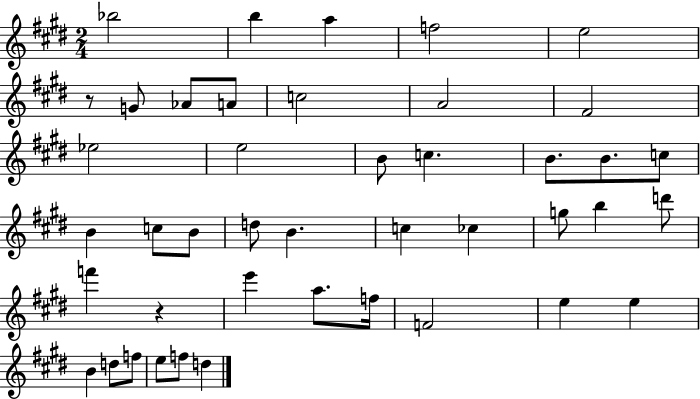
Bb5/h B5/q A5/q F5/h E5/h R/e G4/e Ab4/e A4/e C5/h A4/h F#4/h Eb5/h E5/h B4/e C5/q. B4/e. B4/e. C5/e B4/q C5/e B4/e D5/e B4/q. C5/q Cb5/q G5/e B5/q D6/e F6/q R/q E6/q A5/e. F5/s F4/h E5/q E5/q B4/q D5/e F5/e E5/e F5/e D5/q